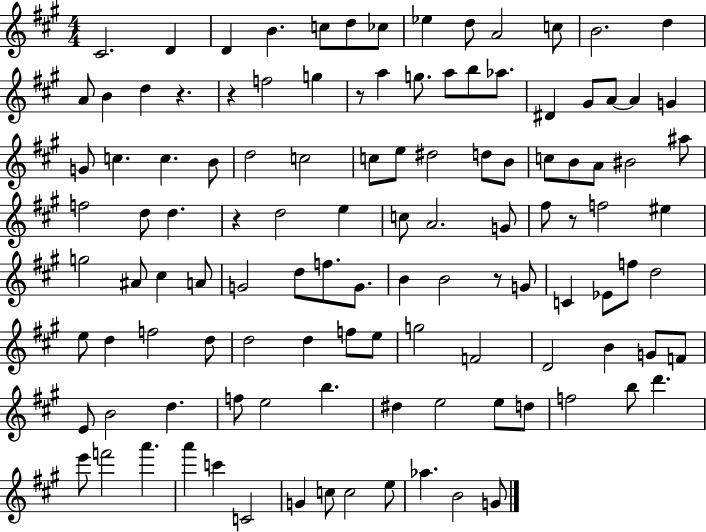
C#4/h. D4/q D4/q B4/q. C5/e D5/e Cb5/e Eb5/q D5/e A4/h C5/e B4/h. D5/q A4/e B4/q D5/q R/q. R/q F5/h G5/q R/e A5/q G5/e. A5/e B5/e Ab5/e. D#4/q G#4/e A4/e A4/q G4/q G4/e C5/q. C5/q. B4/e D5/h C5/h C5/e E5/e D#5/h D5/e B4/e C5/e B4/e A4/e B#4/h A#5/e F5/h D5/e D5/q. R/q D5/h E5/q C5/e A4/h. G4/e F#5/e R/e F5/h E#5/q G5/h A#4/e C#5/q A4/e G4/h D5/e F5/e. G4/e. B4/q B4/h R/e G4/e C4/q Eb4/e F5/e D5/h E5/e D5/q F5/h D5/e D5/h D5/q F5/e E5/e G5/h F4/h D4/h B4/q G4/e F4/e E4/e B4/h D5/q. F5/e E5/h B5/q. D#5/q E5/h E5/e D5/e F5/h B5/e D6/q. E6/e F6/h A6/q. A6/q C6/q C4/h G4/q C5/e C5/h E5/e Ab5/q. B4/h G4/e